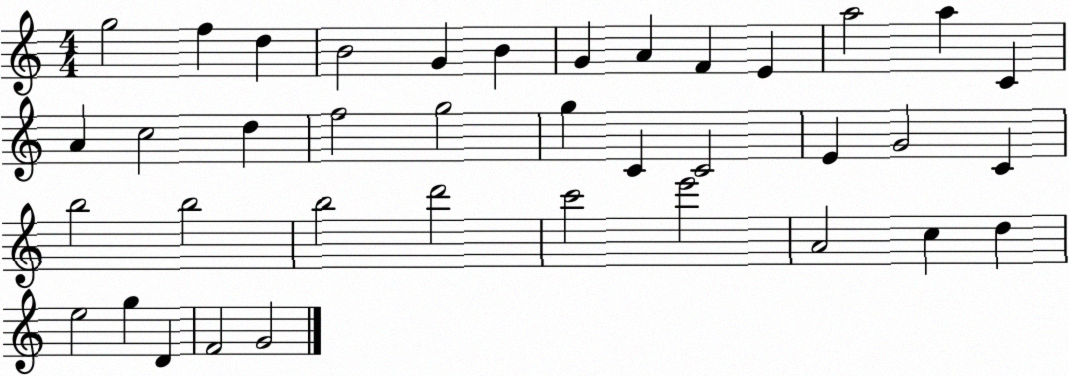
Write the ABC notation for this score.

X:1
T:
M:4/4
L:1/8
K:C
g4 f2 d2 | B4 G2 B2 | G2 A2 F2 E2 | a4 a2 C2 |
A2 c4 d2 | f4 g4 | g2 C2 C4 | E2 G4 C2 |
b4 b4 | b4 d'4 | c'4 e'4 | A4 c2 d2 |
e4 g2 D2 | F4 G4 |]